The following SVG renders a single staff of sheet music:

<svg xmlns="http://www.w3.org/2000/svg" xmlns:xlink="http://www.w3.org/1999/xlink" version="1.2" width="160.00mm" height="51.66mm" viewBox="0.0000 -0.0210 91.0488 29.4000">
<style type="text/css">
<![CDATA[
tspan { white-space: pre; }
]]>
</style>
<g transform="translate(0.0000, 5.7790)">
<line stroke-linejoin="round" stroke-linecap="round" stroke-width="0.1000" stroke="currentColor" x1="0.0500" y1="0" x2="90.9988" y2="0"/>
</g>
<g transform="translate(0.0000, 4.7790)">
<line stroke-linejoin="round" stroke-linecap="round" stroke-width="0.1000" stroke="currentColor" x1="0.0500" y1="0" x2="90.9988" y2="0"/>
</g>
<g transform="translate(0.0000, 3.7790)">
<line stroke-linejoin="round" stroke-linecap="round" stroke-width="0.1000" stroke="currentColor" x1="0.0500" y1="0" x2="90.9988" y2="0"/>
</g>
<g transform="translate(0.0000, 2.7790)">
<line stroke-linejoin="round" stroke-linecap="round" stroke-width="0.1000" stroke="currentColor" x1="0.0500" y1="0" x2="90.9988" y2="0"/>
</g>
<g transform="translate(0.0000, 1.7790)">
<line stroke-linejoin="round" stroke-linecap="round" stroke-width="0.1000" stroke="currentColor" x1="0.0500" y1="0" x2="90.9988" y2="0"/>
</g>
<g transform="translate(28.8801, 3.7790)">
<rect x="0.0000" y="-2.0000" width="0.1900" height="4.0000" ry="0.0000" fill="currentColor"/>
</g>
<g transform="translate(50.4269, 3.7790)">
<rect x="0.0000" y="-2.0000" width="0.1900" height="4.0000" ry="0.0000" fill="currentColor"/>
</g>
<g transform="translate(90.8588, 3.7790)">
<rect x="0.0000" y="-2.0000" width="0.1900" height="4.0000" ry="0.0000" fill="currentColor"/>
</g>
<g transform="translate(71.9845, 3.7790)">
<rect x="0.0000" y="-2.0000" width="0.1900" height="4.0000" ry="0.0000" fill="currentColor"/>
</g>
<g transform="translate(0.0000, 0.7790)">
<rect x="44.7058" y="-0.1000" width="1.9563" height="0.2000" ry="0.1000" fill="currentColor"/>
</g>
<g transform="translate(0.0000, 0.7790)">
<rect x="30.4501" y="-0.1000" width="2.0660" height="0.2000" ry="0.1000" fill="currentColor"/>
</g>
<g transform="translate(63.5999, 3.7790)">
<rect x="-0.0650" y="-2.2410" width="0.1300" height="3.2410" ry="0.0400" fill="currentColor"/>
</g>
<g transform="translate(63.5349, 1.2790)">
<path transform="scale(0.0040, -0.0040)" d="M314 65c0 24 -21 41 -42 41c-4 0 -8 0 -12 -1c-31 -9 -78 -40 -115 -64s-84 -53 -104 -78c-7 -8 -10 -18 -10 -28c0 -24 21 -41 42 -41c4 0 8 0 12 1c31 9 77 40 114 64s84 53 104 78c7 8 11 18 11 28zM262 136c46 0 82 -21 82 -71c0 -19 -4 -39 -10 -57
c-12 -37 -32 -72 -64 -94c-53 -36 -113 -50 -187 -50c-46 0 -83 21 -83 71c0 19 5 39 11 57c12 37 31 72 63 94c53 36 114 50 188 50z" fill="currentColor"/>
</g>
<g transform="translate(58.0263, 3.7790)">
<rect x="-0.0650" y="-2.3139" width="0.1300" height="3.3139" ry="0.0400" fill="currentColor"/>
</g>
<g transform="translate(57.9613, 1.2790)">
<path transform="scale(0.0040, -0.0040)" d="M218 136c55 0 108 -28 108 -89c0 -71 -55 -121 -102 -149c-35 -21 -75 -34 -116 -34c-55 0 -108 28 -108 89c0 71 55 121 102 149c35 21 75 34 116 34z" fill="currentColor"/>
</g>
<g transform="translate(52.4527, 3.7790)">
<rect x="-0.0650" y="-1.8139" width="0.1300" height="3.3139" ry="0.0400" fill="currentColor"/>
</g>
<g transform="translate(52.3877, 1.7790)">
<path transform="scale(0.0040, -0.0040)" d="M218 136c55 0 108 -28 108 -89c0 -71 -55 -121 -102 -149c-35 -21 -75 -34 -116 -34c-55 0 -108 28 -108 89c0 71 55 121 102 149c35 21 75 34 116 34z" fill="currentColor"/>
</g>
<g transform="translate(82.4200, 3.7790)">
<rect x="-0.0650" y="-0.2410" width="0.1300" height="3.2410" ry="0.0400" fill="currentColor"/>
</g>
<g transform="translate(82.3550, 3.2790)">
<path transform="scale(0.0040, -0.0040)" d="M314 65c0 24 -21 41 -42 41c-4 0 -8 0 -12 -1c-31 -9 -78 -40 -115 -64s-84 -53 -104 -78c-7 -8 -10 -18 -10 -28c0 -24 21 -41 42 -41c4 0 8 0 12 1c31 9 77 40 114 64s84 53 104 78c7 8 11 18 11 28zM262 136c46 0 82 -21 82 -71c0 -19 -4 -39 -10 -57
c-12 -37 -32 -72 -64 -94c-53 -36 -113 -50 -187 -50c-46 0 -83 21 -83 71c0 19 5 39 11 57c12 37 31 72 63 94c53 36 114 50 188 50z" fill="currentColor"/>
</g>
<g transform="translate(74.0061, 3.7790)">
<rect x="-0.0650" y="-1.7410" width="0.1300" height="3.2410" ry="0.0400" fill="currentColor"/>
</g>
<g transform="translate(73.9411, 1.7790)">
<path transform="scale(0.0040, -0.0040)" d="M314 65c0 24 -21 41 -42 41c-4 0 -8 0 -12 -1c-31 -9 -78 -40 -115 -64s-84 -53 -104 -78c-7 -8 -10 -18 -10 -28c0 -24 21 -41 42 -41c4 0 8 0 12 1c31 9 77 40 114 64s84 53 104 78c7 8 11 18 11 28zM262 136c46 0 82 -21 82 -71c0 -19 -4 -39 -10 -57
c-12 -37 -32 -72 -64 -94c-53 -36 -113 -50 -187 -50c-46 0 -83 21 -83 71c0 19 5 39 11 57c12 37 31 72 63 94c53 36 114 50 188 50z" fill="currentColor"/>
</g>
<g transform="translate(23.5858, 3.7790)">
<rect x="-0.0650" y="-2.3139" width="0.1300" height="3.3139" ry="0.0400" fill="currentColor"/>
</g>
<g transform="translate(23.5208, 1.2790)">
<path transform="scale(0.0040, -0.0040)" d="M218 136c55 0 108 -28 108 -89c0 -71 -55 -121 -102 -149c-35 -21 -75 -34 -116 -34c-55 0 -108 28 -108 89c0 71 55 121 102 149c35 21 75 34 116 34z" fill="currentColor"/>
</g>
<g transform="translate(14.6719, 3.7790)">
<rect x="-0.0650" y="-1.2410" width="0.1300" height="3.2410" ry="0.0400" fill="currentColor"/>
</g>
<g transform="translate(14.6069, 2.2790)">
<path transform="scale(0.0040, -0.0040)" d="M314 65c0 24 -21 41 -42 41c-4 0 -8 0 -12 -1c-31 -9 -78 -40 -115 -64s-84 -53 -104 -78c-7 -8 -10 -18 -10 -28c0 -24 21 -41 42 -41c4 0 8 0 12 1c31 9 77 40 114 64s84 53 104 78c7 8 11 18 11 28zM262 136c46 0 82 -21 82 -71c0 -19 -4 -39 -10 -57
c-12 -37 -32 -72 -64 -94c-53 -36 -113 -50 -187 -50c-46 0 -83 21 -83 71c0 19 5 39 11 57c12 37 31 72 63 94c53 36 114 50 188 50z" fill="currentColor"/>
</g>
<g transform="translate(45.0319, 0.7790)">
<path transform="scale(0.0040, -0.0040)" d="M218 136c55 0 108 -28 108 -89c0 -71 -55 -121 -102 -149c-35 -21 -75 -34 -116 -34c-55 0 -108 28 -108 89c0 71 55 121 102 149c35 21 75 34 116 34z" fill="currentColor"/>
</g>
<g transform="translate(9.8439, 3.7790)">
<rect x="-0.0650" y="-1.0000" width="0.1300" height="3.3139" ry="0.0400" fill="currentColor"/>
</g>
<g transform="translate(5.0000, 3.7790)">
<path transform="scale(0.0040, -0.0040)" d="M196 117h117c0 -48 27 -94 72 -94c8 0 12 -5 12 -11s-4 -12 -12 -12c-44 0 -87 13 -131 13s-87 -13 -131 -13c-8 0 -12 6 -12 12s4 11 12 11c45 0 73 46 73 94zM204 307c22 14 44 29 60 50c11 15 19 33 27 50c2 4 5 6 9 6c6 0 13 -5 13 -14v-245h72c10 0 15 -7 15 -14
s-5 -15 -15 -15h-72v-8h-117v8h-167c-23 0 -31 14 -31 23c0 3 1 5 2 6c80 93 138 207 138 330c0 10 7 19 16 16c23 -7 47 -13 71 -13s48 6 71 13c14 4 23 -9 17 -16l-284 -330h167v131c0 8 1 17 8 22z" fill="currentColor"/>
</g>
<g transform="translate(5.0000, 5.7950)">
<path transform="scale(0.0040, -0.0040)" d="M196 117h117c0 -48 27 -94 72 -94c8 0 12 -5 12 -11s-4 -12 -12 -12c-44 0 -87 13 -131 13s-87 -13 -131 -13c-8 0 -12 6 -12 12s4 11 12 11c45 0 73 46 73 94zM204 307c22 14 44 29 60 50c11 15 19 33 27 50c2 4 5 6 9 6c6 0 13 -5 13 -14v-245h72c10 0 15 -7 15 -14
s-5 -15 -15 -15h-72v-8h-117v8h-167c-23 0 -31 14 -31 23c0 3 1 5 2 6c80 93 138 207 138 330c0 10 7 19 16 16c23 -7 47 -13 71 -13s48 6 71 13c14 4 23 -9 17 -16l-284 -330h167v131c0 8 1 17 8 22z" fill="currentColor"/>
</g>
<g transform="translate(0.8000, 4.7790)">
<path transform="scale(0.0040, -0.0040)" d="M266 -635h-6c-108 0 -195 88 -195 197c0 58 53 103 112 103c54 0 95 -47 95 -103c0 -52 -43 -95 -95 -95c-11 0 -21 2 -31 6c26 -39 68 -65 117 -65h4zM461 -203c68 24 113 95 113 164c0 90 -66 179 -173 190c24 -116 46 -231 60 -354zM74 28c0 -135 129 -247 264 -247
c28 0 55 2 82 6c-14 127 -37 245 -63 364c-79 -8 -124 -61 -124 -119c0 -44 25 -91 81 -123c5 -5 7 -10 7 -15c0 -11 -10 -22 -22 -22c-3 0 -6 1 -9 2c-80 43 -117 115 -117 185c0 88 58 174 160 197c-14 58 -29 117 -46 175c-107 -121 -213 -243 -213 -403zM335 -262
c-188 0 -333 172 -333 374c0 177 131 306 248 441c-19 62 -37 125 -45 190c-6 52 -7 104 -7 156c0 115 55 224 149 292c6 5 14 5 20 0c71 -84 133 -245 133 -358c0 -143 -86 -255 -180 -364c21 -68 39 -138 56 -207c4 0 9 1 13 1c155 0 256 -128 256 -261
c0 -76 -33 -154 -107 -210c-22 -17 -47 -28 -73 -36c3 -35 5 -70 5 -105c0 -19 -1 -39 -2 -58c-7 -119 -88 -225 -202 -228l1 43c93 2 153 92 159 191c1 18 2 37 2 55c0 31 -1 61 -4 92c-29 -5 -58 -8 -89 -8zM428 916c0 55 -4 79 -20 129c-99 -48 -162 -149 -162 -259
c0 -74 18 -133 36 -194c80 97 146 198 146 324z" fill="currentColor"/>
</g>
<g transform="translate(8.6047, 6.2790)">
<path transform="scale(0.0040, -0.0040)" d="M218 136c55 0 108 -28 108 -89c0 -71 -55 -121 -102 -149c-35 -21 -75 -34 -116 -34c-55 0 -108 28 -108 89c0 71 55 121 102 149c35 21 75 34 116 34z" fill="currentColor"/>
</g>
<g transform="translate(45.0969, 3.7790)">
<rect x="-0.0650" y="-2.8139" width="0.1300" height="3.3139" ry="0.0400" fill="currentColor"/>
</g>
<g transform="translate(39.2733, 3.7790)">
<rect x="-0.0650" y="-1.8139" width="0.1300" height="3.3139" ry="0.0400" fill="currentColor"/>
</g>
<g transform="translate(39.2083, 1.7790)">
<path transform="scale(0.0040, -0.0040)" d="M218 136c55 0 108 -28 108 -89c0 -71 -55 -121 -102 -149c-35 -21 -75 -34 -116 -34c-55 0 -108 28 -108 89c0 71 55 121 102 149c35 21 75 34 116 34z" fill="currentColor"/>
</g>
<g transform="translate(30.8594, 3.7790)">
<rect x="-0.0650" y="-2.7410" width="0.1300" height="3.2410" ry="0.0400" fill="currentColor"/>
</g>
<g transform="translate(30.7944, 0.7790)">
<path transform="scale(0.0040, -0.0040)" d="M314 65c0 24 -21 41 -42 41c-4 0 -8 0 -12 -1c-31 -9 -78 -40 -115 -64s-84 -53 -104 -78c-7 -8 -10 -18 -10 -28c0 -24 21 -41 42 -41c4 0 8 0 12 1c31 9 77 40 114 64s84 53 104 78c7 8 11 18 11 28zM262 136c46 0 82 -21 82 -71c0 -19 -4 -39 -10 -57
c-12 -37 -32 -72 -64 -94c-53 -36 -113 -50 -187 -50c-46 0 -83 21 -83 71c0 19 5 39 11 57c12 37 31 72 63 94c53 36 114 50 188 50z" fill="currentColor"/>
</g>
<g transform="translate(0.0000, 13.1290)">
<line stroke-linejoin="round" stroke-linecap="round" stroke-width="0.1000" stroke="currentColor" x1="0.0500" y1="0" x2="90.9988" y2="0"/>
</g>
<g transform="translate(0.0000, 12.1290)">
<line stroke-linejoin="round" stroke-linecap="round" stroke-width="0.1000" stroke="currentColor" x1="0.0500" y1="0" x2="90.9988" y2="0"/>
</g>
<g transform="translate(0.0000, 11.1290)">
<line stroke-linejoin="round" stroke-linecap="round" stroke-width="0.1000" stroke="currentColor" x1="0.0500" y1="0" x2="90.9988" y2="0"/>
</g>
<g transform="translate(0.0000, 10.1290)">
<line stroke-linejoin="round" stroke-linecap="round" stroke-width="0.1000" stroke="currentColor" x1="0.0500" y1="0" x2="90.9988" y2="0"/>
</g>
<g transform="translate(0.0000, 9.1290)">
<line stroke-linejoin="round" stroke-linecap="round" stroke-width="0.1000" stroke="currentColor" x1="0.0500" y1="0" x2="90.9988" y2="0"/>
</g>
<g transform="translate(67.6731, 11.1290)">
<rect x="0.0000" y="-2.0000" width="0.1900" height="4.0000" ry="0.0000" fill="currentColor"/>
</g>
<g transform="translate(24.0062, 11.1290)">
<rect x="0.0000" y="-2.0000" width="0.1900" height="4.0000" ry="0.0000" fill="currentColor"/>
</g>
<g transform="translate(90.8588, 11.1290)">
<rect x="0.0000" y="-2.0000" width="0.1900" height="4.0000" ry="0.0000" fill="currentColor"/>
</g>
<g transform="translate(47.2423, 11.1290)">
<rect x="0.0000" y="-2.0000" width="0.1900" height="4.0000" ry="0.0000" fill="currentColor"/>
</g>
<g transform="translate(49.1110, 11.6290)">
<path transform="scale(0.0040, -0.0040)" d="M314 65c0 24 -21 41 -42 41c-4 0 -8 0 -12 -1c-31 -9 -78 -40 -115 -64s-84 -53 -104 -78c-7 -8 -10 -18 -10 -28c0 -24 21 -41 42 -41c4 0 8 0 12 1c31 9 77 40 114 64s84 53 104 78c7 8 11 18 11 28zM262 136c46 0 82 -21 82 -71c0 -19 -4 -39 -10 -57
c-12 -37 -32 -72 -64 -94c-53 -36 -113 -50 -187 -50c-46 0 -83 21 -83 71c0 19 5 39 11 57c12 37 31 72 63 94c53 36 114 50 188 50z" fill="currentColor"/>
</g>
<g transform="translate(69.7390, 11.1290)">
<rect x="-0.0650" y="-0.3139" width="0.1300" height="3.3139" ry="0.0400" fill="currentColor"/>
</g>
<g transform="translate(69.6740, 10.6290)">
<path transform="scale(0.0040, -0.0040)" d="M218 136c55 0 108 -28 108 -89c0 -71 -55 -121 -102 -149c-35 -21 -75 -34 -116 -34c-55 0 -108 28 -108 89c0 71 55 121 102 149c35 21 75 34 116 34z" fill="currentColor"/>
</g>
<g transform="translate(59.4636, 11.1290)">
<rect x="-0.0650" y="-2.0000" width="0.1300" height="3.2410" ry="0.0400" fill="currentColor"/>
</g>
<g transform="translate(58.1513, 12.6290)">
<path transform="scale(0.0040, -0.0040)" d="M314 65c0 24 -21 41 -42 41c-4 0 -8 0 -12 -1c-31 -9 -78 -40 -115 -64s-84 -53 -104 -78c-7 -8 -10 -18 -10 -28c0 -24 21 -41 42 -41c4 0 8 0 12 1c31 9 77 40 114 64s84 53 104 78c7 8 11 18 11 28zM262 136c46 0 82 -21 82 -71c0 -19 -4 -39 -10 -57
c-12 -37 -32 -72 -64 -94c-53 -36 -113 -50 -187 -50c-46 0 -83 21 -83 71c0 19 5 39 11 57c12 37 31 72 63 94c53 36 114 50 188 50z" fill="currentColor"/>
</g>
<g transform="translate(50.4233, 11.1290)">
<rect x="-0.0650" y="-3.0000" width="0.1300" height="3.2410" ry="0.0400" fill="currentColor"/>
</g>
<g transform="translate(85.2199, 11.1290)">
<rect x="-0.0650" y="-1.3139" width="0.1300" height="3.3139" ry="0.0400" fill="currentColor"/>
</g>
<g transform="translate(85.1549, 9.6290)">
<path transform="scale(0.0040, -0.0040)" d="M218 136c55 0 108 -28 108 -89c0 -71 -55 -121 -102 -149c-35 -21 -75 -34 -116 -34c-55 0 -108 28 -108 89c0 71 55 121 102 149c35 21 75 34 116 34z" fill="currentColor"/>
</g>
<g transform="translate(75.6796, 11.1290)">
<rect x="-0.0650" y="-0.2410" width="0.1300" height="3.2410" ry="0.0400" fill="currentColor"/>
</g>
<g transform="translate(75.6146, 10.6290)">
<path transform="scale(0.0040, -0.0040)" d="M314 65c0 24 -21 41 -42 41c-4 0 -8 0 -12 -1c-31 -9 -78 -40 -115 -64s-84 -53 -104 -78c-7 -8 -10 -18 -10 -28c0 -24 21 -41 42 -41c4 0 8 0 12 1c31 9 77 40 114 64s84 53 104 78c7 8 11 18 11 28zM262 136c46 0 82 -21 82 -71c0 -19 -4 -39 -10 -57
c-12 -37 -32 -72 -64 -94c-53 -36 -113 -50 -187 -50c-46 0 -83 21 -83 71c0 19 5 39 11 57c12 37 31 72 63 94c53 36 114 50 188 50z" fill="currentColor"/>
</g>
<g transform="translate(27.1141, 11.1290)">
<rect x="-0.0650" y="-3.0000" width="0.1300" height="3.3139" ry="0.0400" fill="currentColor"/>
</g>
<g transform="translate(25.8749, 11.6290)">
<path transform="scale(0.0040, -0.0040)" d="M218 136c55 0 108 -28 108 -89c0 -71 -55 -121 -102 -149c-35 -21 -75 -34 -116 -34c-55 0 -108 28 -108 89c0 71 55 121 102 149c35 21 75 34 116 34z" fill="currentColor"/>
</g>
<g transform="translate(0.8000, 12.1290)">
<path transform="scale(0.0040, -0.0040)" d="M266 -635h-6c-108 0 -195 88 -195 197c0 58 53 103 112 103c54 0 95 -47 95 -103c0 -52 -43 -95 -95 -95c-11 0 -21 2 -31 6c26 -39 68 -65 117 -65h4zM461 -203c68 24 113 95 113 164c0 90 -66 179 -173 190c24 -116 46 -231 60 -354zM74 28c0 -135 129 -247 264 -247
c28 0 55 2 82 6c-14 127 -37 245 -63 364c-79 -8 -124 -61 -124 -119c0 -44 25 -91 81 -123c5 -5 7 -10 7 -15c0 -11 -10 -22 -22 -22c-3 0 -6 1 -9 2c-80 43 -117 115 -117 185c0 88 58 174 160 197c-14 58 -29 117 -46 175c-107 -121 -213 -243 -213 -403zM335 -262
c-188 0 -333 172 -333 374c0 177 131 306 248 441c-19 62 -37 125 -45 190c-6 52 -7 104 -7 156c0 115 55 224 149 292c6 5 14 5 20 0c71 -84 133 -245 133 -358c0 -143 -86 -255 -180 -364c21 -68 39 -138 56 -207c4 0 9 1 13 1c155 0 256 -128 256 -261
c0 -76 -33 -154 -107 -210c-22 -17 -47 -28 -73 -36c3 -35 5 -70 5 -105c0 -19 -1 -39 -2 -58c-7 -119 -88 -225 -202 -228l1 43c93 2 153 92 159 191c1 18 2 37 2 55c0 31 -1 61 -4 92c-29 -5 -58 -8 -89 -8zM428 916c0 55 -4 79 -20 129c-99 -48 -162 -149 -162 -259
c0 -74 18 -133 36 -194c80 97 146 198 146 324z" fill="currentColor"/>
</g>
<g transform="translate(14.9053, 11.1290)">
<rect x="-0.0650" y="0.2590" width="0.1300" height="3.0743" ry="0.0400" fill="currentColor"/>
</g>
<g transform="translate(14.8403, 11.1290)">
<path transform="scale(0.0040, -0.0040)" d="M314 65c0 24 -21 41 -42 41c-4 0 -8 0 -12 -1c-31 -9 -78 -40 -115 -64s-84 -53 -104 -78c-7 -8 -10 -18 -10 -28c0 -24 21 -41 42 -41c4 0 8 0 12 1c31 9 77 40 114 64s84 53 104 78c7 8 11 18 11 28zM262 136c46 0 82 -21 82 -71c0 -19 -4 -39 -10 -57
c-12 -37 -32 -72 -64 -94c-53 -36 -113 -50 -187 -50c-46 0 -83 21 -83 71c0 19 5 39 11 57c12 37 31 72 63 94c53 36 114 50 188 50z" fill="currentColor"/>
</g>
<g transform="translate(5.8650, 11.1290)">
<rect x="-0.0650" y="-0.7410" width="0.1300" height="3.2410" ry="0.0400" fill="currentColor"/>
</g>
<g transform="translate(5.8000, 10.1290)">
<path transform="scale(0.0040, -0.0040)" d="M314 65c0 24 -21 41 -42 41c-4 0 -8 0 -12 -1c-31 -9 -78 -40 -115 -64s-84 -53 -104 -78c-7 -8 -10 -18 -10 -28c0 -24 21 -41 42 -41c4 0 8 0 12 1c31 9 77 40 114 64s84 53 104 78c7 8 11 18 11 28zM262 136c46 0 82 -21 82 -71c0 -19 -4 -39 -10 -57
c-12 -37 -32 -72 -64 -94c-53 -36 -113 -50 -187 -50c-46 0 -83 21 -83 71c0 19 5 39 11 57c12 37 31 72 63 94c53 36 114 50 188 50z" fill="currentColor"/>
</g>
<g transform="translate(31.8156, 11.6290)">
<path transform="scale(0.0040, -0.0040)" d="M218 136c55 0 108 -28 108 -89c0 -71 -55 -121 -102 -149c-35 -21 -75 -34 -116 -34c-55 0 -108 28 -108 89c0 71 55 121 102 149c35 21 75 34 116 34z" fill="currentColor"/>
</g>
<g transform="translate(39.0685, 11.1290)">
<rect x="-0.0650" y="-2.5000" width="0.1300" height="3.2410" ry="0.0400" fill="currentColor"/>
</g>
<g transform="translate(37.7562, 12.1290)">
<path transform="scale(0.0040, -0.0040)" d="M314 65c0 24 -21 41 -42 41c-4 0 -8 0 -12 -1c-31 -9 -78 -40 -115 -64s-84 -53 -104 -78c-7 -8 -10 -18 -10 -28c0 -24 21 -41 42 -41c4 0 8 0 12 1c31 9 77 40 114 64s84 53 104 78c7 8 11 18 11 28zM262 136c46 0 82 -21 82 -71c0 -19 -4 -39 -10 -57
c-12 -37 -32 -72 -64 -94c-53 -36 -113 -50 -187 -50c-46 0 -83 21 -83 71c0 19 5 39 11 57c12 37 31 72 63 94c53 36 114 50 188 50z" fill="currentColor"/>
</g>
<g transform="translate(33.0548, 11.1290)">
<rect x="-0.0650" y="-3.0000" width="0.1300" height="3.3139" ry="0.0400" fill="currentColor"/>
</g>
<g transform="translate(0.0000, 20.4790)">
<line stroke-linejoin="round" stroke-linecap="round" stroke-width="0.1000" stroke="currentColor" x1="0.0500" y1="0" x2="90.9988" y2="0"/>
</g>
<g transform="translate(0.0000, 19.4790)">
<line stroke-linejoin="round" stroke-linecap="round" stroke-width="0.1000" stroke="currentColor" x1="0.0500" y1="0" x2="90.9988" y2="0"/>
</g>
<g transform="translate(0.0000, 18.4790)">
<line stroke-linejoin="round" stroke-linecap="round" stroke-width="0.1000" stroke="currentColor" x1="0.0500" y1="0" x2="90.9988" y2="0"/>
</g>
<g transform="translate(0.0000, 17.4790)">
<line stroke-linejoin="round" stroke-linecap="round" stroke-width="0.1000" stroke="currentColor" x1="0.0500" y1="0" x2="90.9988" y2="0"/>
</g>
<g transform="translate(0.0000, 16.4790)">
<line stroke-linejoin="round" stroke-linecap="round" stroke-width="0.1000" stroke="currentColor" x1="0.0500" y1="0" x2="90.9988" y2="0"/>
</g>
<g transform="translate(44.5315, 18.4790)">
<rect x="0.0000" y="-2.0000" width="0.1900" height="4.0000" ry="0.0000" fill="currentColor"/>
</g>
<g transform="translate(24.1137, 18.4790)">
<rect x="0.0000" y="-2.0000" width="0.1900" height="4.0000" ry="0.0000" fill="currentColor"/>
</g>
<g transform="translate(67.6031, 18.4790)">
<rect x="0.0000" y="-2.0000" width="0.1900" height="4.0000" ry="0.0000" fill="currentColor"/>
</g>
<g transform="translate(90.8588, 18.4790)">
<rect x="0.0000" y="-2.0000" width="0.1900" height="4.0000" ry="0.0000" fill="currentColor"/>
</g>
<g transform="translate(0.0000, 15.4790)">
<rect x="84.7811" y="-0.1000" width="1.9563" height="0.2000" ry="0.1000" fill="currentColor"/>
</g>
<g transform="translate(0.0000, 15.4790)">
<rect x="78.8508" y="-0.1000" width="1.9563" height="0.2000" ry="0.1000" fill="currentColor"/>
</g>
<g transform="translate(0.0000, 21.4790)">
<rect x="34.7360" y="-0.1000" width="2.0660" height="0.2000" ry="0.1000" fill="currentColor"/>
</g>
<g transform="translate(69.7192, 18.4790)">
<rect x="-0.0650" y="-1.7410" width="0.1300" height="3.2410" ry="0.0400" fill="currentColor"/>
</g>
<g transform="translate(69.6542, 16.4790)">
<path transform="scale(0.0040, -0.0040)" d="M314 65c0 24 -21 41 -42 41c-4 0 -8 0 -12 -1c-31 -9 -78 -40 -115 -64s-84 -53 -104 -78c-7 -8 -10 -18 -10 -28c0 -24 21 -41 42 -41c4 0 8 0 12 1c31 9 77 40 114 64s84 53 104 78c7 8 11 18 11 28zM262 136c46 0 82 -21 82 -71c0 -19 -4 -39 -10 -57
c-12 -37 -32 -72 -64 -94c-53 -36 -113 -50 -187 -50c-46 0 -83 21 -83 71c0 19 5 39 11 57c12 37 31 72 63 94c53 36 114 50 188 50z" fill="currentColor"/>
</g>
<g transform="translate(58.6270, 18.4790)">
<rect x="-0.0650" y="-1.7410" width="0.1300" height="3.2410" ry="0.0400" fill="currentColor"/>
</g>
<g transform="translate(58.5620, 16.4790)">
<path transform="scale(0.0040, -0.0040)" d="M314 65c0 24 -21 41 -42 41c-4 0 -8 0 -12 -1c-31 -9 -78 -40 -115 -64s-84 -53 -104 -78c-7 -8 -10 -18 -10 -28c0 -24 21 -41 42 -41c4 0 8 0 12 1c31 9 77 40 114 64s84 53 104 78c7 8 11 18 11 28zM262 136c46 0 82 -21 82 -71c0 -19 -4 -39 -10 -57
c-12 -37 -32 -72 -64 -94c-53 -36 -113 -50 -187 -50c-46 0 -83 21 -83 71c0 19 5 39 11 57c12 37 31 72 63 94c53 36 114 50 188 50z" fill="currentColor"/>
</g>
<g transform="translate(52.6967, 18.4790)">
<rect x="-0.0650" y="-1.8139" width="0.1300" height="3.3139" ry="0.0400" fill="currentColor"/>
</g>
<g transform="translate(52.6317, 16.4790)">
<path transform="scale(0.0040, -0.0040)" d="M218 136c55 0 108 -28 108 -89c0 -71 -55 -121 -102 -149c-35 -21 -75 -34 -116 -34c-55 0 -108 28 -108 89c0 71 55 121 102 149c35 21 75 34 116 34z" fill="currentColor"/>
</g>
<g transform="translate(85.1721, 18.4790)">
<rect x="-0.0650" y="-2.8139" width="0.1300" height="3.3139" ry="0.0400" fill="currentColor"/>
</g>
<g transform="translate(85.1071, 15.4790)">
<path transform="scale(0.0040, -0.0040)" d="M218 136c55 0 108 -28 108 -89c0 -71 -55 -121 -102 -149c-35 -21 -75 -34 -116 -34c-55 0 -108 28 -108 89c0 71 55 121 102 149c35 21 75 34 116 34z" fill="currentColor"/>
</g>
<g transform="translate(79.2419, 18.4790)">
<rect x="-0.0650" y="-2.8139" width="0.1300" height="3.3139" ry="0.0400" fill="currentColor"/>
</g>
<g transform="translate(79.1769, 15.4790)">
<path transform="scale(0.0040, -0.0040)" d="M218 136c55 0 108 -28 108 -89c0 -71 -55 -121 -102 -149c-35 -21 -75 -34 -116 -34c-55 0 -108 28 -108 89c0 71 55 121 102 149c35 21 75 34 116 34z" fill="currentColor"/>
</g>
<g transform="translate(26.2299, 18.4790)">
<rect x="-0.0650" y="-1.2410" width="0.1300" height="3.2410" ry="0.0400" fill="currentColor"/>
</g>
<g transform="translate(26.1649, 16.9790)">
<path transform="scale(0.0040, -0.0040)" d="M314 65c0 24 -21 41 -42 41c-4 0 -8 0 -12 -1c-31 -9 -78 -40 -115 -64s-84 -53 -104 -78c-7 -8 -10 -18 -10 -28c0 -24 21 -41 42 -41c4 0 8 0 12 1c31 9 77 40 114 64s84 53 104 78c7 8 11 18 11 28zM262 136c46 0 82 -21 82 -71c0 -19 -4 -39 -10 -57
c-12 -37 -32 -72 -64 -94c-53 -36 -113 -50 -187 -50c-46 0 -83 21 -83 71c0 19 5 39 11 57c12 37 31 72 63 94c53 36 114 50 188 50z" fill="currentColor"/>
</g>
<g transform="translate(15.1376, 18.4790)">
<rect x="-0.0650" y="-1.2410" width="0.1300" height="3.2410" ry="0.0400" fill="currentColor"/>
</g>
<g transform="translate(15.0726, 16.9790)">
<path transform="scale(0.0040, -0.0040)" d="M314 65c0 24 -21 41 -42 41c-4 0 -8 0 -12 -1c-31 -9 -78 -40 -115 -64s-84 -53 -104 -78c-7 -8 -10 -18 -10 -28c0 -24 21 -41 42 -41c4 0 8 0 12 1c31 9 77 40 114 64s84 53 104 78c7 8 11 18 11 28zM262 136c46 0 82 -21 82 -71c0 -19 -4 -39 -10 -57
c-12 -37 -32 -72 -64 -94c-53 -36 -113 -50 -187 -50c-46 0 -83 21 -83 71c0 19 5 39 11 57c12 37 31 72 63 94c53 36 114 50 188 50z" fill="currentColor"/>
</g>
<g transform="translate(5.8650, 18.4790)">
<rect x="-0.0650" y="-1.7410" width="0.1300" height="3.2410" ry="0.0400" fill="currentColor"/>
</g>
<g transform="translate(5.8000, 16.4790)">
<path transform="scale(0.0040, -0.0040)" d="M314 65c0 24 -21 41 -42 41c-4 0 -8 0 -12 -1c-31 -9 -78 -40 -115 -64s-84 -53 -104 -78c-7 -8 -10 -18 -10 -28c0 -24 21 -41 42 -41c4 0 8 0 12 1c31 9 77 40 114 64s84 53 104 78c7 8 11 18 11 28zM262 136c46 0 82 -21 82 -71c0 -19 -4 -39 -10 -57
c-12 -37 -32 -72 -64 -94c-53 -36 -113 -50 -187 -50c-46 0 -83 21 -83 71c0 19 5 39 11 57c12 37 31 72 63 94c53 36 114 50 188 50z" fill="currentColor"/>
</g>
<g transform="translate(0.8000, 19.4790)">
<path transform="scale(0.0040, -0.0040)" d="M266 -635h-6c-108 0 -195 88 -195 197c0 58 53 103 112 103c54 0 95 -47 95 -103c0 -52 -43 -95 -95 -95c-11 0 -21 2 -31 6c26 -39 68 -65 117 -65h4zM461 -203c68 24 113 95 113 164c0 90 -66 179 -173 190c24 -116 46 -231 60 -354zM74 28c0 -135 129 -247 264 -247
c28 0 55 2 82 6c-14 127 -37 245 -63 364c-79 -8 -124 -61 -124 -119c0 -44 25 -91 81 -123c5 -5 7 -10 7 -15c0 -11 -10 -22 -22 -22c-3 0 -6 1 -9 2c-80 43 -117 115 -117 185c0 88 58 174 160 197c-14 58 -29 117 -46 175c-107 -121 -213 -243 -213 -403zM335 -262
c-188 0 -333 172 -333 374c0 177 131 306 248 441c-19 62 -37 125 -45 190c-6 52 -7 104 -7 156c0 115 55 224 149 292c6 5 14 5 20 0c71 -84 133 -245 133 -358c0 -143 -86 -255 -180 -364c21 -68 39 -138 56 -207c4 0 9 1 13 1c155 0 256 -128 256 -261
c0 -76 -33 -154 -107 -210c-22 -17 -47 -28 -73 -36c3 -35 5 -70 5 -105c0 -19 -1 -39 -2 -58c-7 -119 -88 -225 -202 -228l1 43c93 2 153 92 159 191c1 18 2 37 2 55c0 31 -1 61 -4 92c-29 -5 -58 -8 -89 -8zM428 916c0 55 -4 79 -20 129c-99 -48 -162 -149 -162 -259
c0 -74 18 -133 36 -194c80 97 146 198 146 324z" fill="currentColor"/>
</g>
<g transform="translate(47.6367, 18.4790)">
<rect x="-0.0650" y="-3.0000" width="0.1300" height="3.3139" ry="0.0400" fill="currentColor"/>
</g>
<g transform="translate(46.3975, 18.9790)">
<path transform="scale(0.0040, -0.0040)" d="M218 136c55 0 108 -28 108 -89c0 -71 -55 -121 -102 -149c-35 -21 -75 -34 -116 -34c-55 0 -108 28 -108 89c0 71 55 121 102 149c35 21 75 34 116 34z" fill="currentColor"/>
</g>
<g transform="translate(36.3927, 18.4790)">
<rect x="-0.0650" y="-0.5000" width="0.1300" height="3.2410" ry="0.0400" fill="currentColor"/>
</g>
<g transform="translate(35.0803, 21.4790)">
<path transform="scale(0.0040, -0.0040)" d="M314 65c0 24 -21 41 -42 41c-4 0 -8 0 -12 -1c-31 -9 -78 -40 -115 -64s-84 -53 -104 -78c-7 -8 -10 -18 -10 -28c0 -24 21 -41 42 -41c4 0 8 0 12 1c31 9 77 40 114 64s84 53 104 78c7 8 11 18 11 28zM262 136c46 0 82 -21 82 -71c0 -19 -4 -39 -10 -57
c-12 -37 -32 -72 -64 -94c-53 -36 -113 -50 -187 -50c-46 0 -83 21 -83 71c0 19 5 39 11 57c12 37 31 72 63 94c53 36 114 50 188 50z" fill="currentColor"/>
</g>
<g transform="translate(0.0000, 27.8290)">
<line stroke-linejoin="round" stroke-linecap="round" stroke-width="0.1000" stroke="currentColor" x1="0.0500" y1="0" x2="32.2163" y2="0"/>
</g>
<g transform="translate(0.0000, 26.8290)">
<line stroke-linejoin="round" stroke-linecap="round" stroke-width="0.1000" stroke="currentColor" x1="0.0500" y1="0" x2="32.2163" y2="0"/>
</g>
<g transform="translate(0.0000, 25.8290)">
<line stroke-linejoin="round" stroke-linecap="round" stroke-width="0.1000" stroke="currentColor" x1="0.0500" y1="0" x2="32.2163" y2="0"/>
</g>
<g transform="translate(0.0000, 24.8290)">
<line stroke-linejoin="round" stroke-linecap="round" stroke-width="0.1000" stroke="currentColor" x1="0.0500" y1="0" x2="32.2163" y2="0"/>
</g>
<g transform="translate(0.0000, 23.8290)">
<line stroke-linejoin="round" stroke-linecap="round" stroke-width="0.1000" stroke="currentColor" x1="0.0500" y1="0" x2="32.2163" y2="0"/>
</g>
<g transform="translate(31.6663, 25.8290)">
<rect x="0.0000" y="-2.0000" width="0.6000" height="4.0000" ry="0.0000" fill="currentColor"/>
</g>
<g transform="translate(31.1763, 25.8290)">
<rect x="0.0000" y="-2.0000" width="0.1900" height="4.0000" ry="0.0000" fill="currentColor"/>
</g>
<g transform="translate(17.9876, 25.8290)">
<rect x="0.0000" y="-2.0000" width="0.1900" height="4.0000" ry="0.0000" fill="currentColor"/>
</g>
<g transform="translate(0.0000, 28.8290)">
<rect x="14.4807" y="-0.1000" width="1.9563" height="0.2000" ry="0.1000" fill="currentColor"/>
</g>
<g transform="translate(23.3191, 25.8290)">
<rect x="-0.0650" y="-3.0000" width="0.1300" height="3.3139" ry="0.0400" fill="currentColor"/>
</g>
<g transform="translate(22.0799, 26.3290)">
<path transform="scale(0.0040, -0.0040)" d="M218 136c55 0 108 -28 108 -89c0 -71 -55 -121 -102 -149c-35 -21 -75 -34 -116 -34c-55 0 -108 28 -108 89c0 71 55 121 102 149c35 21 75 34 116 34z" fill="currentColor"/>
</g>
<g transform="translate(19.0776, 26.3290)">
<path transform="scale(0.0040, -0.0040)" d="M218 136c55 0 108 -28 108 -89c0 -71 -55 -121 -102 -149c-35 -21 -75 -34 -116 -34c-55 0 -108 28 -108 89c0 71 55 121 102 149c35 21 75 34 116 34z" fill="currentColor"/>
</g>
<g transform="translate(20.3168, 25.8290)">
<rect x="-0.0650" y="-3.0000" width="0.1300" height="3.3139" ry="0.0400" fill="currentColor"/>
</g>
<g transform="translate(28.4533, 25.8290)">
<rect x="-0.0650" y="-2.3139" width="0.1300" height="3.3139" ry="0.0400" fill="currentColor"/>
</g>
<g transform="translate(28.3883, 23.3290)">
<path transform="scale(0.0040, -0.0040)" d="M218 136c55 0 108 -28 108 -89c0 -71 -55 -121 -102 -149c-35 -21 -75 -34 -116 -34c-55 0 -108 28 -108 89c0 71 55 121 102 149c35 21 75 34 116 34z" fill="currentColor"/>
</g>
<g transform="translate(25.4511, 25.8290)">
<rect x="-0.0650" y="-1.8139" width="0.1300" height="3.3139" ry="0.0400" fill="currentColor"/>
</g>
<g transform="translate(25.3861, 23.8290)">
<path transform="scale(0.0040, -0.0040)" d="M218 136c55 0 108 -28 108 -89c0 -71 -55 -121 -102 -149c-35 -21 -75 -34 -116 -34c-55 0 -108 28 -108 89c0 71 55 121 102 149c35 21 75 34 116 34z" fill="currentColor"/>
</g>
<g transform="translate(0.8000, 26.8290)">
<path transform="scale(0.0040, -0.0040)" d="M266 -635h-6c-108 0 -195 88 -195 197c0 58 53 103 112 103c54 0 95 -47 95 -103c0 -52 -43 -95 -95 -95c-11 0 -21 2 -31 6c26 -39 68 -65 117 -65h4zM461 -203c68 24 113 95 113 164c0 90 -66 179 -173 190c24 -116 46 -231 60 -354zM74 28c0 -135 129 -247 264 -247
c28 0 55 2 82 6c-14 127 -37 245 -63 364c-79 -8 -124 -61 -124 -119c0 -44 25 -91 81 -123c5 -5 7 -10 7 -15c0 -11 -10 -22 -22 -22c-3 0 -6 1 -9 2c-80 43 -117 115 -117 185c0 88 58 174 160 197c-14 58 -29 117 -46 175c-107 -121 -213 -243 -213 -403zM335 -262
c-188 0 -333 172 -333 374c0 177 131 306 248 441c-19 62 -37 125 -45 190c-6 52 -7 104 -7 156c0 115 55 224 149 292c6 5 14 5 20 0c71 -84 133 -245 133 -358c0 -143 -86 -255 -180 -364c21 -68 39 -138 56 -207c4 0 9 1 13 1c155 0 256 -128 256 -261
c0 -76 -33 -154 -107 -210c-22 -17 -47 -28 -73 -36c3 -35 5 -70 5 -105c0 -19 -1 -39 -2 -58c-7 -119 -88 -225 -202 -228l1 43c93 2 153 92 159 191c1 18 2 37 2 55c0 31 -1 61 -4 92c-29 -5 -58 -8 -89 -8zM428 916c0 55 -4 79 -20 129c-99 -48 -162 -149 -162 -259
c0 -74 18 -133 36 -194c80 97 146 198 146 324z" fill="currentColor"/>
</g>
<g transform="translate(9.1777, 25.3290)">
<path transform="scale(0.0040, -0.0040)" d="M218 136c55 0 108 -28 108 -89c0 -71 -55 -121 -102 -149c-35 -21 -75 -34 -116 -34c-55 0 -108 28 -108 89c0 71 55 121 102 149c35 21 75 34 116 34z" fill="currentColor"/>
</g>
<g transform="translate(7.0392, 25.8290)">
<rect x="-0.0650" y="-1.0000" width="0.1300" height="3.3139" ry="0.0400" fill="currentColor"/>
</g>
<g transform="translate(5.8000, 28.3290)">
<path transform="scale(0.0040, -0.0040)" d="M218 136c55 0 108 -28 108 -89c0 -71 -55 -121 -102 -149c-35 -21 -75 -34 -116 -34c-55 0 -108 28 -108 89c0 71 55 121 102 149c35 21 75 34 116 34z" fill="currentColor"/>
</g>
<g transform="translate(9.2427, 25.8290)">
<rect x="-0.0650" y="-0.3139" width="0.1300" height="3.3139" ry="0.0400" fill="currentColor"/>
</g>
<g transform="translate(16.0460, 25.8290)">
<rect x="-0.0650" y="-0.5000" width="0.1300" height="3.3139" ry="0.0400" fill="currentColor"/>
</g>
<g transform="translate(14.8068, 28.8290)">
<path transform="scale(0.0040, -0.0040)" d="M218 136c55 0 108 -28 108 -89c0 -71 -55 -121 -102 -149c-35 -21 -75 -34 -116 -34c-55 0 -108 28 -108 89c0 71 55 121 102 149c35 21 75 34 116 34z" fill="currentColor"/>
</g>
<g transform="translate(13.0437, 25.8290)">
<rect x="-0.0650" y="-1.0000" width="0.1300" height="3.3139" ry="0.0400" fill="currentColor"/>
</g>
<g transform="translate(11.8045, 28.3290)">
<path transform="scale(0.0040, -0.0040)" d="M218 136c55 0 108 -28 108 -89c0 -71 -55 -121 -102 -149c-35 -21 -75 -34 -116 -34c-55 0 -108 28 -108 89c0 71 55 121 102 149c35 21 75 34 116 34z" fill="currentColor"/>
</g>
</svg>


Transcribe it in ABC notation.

X:1
T:
M:4/4
L:1/8
K:C
D2 e4 g2 | a4 f2 a2 | f2 g2 g4 | f4 c4 |
d4 B4 | A2 A2 G4 | A4 F4 | c2 c4 e2 |
f4 e4 | e4 C4 | A2 f2 f4 | f4 a2 a2 |
D2 c2 D2 C2 | A2 A2 f2 g2 |]